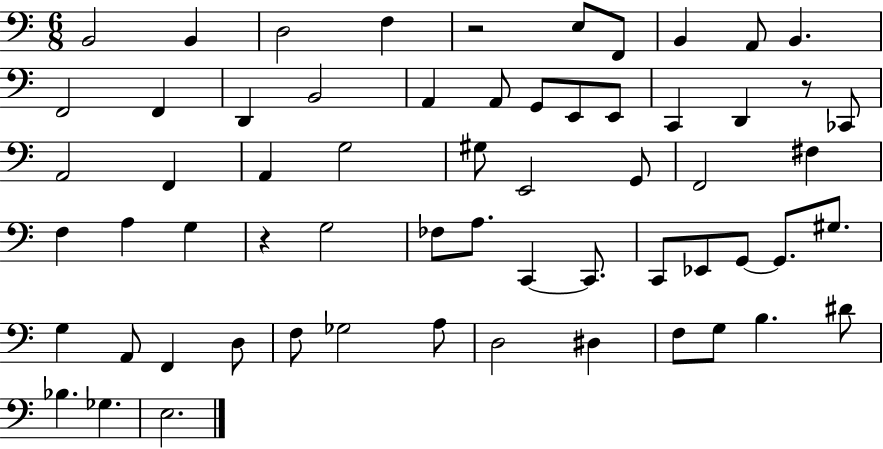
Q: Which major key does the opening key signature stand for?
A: C major